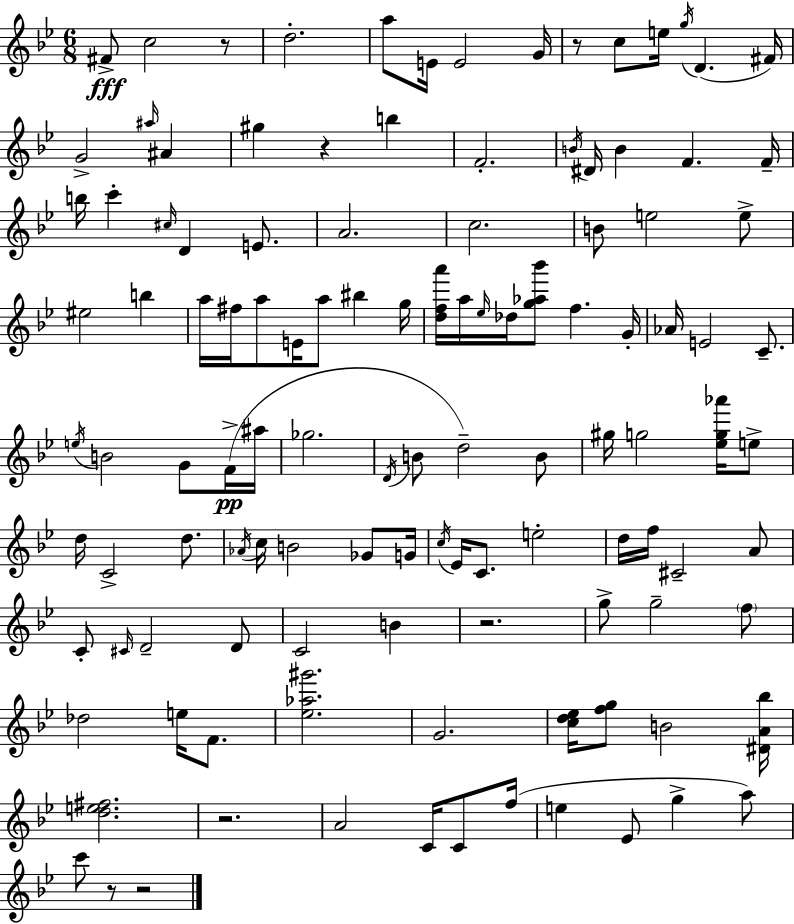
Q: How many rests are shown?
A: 7